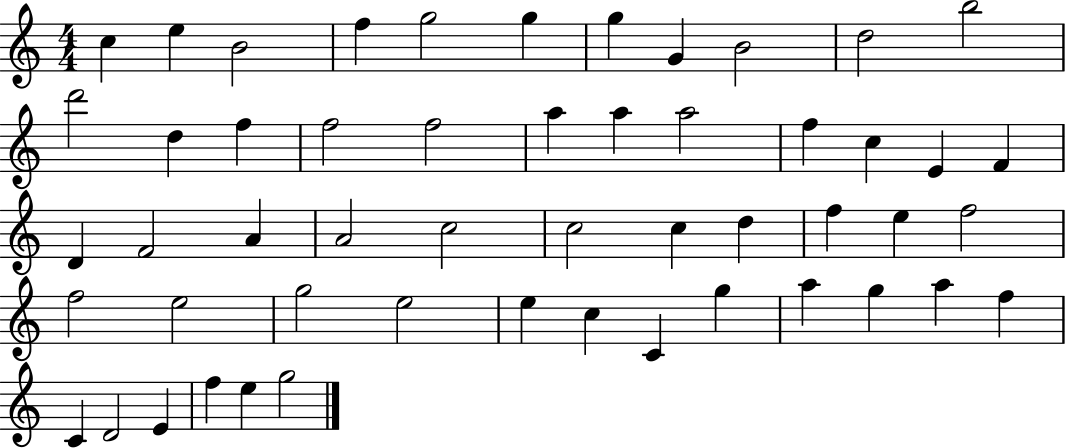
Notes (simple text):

C5/q E5/q B4/h F5/q G5/h G5/q G5/q G4/q B4/h D5/h B5/h D6/h D5/q F5/q F5/h F5/h A5/q A5/q A5/h F5/q C5/q E4/q F4/q D4/q F4/h A4/q A4/h C5/h C5/h C5/q D5/q F5/q E5/q F5/h F5/h E5/h G5/h E5/h E5/q C5/q C4/q G5/q A5/q G5/q A5/q F5/q C4/q D4/h E4/q F5/q E5/q G5/h